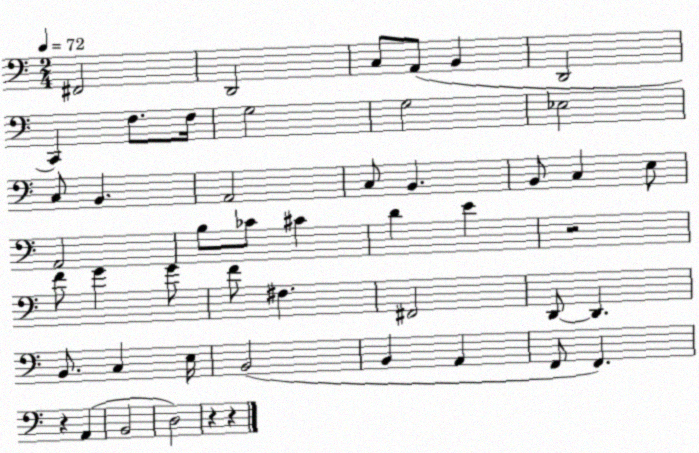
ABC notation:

X:1
T:
M:2/4
L:1/8
Q:1/4=72
K:C clef=bass
^F,,4 | D,,4 | C, (A,, B,,2 | D,,4 |
C,,2) F,3/2 F,/2 | G,4 | G,4 | _E,4 |
C, B,,3 | A,,4 | C, B,,3 | B,, C,2 E, |
A,,4 | B, _C ^C2 | D2 E2 | z4 |
F G2 G | F ^F,3 | ^F,,4 | D,,- D,,3 |
B,,3/2 C,2 E,/2 | (B,,4 | B,,2 A,,2 | F,, F,,3) |
z2 (A,,2 | B,,4 | D,4) | z2 z2 |]